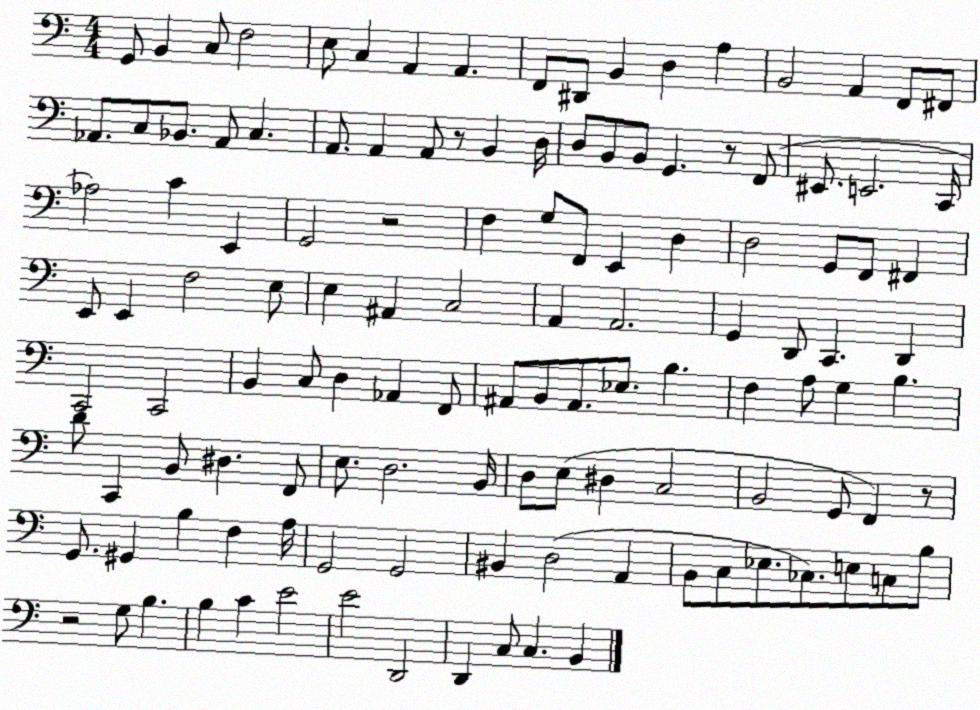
X:1
T:
M:4/4
L:1/8
K:C clef=bass
G,, B,,2 C, F,4 | E, C,2 A,,2 A,,3 | F,, ^D,, B,,2 =D,2 A,2 | B,,4 A,,2 F,, ^F,, |
_A,,3/2 C, _B,,3/2 _A,, C,3 | A,,3/2 A,,2 A,, z B,,2 D,/2 | D, B,, B,, G,,3 z (F,, | ^E,,3/2 =E,,6 C,,/2 |
_A,4) C2 E,,2 | G,,4 z4 | F,2 G, F,, E,,2 D,2 | D,4 G,, F,, ^F,,2 |
E,, E,,2 F,4 E, | E,2 ^A,,2 C,4 | A,,2 A,,6 | G,,2 D,, C,,3 D,,2 |
C,,4 C,,4 | B,,2 C, D,2 _A,,2 F,, | ^A,, B,, ^A,,3/2 _E,3/2 B,3 | F,2 A, G,2 B,3 |
D C,,2 B,, ^D,3 F,, | E,3/2 D,6 B,,/2 | D, (E, ^D,2 C,4 | B,,4 G,, F,,2) z |
G,,3/2 ^G,,2 B,2 F,2 A,/2 | G,,4 G,,4 | ^B,,2 (D,4 A,,2 | B,, C, _E,3/2 _C,3/2) =E, =C, B, |
z4 G, B,3 | B,2 C2 E4 | E4 D,,4 | D,,2 C, C,3 B,,2 |]